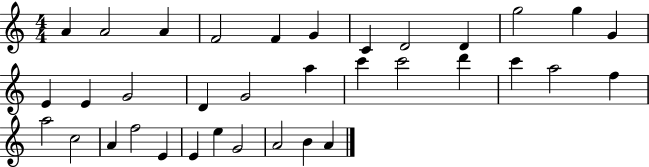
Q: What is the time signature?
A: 4/4